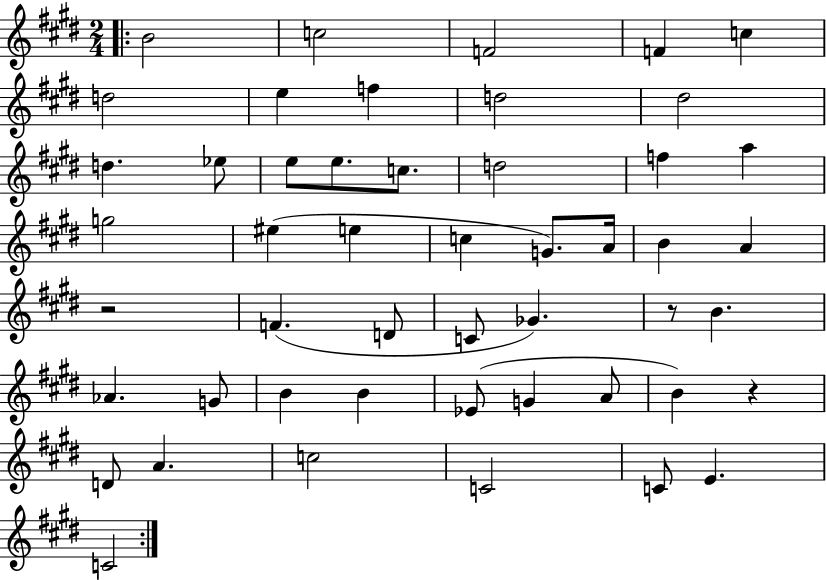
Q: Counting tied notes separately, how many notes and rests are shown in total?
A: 49